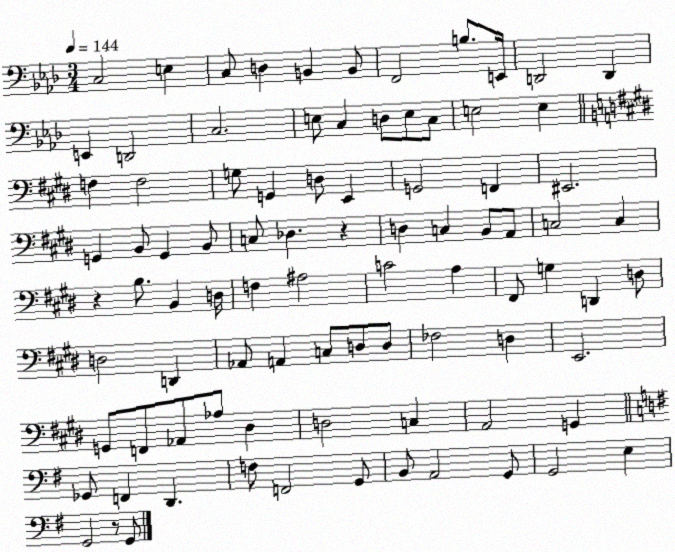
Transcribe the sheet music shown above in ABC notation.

X:1
T:
M:3/4
L:1/8
Q:1/4=144
K:Ab clef=bass
C,4 =E,2 | C, =D,2 =B,,2 =B,, | F,,4 =B,3/2 =E,,/2 | =D,,4 =D,,2 |
=E,,2 =D,,4 | C,6 | =E, C,2 =D, =E, C, | =E,4 =E,2 ||
K:E clef=bass
=F,2 =F,4 | =G, =G,,2 =D, E,,2 | =G,,4 =F,,2 | ^E,,6 |
=G,,2 B,, =G,,2 B,, | =C, _D,3 z2 | =D,2 =C,2 B,, A,, | =C,4 =C,2 |
z2 B,3/2 B,,2 =D,/2 | =F,2 ^A,4 | =C4 A,2 | F,, =G,2 =D,,2 =D, |
=D,4 =D,,2 | _A,, =A,,2 =C, =D, =D, | _F,4 =D,2 | E,,6 |
=G,, =F,, _A,, _A, D,2 | =D,4 =C,2 | A,,4 =G,,2 ||
K:Em clef=bass
_G,, =F,,2 D,,3 | =F, =F,,4 G,, | B,, A,,4 G,, | G,,4 E,2 |
G,,4 z G,, |]